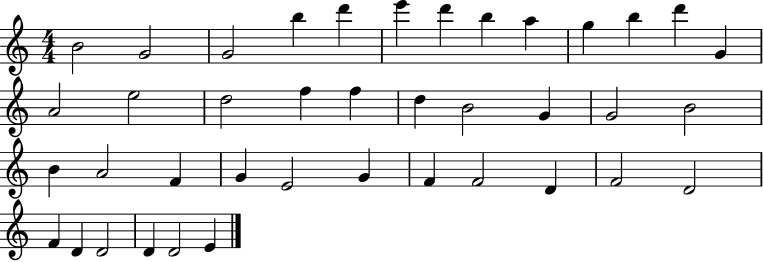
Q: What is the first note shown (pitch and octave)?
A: B4